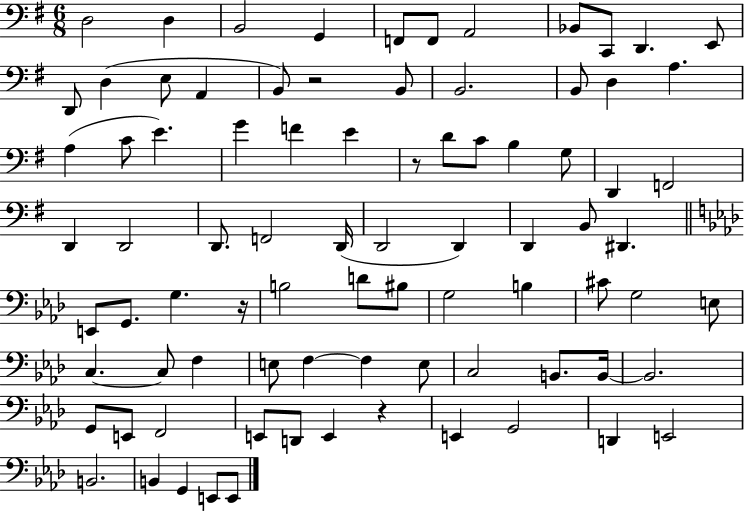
{
  \clef bass
  \numericTimeSignature
  \time 6/8
  \key g \major
  d2 d4 | b,2 g,4 | f,8 f,8 a,2 | bes,8 c,8 d,4. e,8 | \break d,8 d4( e8 a,4 | b,8) r2 b,8 | b,2. | b,8 d4 a4. | \break a4( c'8 e'4.) | g'4 f'4 e'4 | r8 d'8 c'8 b4 g8 | d,4 f,2 | \break d,4 d,2 | d,8. f,2 d,16( | d,2 d,4) | d,4 b,8 dis,4. | \break \bar "||" \break \key aes \major e,8 g,8. g4. r16 | b2 d'8 bis8 | g2 b4 | cis'8 g2 e8 | \break c4.~ c8 f4 | e8 f4~ f4 e8 | c2 b,8. b,16~ | b,2. | \break g,8 e,8 f,2 | e,8 d,8 e,4 r4 | e,4 g,2 | d,4 e,2 | \break b,2. | b,4 g,4 e,8 e,8 | \bar "|."
}